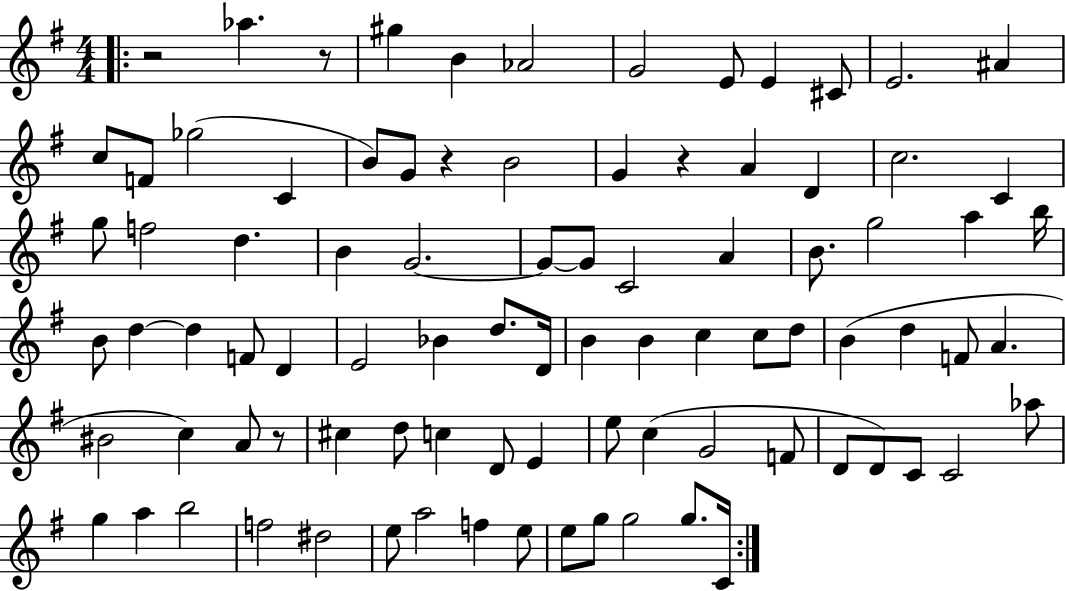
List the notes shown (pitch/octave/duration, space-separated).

R/h Ab5/q. R/e G#5/q B4/q Ab4/h G4/h E4/e E4/q C#4/e E4/h. A#4/q C5/e F4/e Gb5/h C4/q B4/e G4/e R/q B4/h G4/q R/q A4/q D4/q C5/h. C4/q G5/e F5/h D5/q. B4/q G4/h. G4/e G4/e C4/h A4/q B4/e. G5/h A5/q B5/s B4/e D5/q D5/q F4/e D4/q E4/h Bb4/q D5/e. D4/s B4/q B4/q C5/q C5/e D5/e B4/q D5/q F4/e A4/q. B#4/h C5/q A4/e R/e C#5/q D5/e C5/q D4/e E4/q E5/e C5/q G4/h F4/e D4/e D4/e C4/e C4/h Ab5/e G5/q A5/q B5/h F5/h D#5/h E5/e A5/h F5/q E5/e E5/e G5/e G5/h G5/e. C4/s